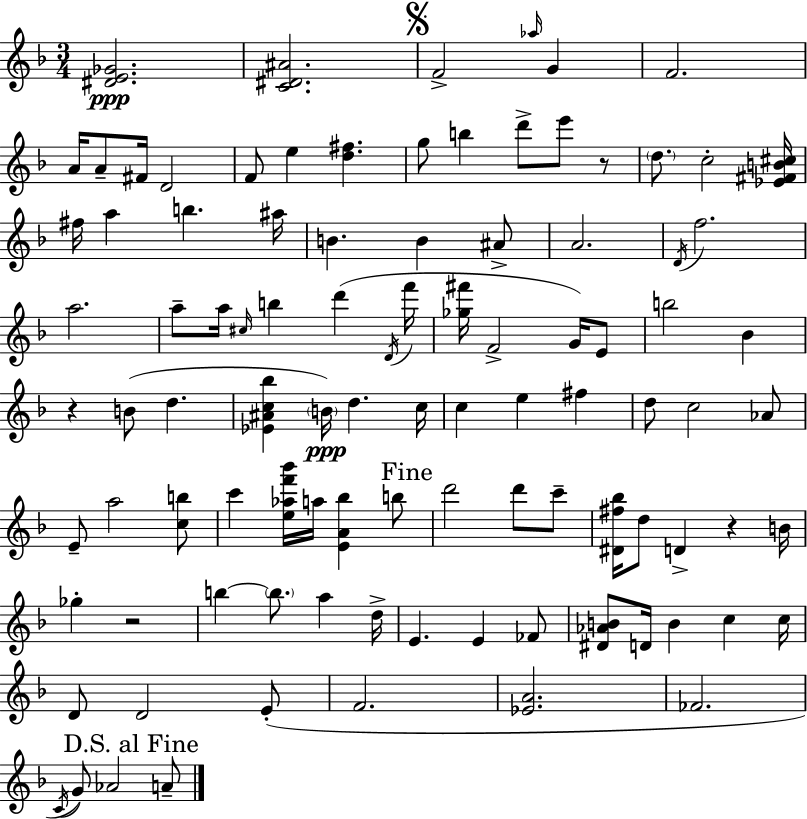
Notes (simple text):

[D#4,E4,Gb4]/h. [C4,D#4,A#4]/h. F4/h {Ab5/s} G4/q F4/h. A4/s A4/e F#4/s D4/h F4/e E5/q [D5,F#5]/q. G5/e B5/q D6/e E6/e R/e D5/e. C5/h [Eb4,F#4,B4,C#5]/s F#5/s A5/q B5/q. A#5/s B4/q. B4/q A#4/e A4/h. {D4/s} F5/h. A5/h. A5/e A5/s {C#5/s} B5/q D6/q {D4/s} F6/s [Gb5,F#6]/s F4/h G4/s E4/e B5/h Bb4/q R/q B4/e D5/q. [Eb4,A#4,C5,Bb5]/q B4/s D5/q. C5/s C5/q E5/q F#5/q D5/e C5/h Ab4/e E4/e A5/h [C5,B5]/e C6/q [E5,Ab5,F6,Bb6]/s A5/s [E4,A4,Bb5]/q B5/e D6/h D6/e C6/e [D#4,F#5,Bb5]/s D5/e D4/q R/q B4/s Gb5/q R/h B5/q B5/e. A5/q D5/s E4/q. E4/q Fb4/e [D#4,Ab4,B4]/e D4/s B4/q C5/q C5/s D4/e D4/h E4/e F4/h. [Eb4,A4]/h. Fb4/h. {C4/s} G4/e Ab4/h A4/e